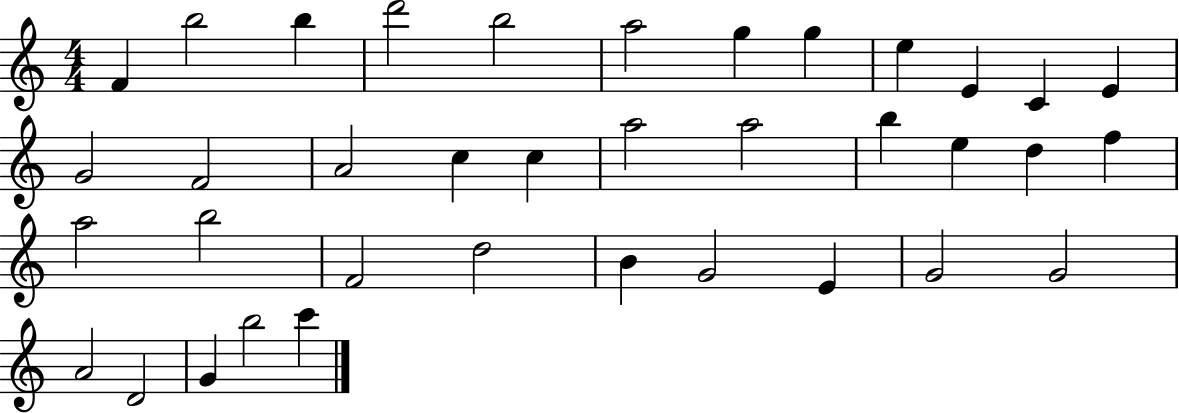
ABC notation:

X:1
T:
M:4/4
L:1/8
K:C
F2 b4 b2 | d'4 b4 | a4 g2 g2 | e2 E2 C2 E2 |
G4 F4 | A4 c2 c2 | a4 a4 | b2 e2 d2 f2 |
a4 b4 | F4 d4 | B2 G4 E2 | G4 G4 |
A4 D4 | G2 b4 c'2 |]